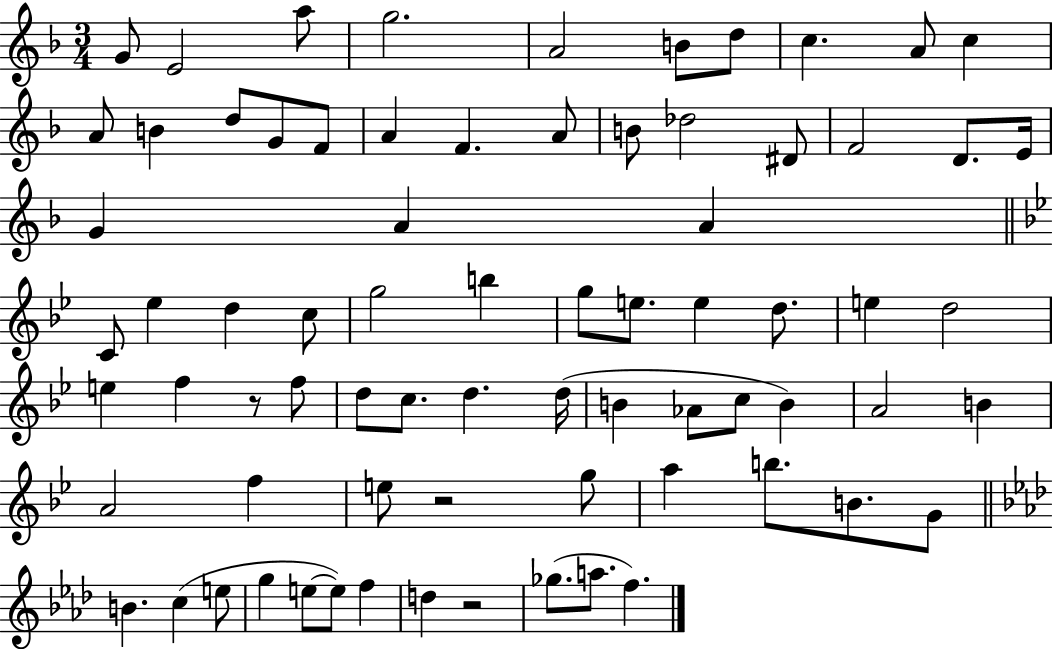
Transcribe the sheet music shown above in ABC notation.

X:1
T:
M:3/4
L:1/8
K:F
G E4 a | g6 | A4 =B d | c3 A c2 |
A =B2 d G F | A2 F3 A | =B _d4 ^D | F4 D3/2 E/2 |
G2 A2 A2 ||
K:Bb
C e2 d2 c | g4 =b2 | g =e3/2 =e2 d3/2 | =e2 d4 |
=e2 f2 z f | d c3/2 d3 (d/2 | =B2 _A c =B2) | A4 =B2 |
A4 f2 | =e z4 g | a2 =b3/2 =B3/2 G ||
K:Fm
=B3 (c2 =e | g2 =e- =e) f2 | =d2 z4 | (_g3/2 =a3/2 f3) |]